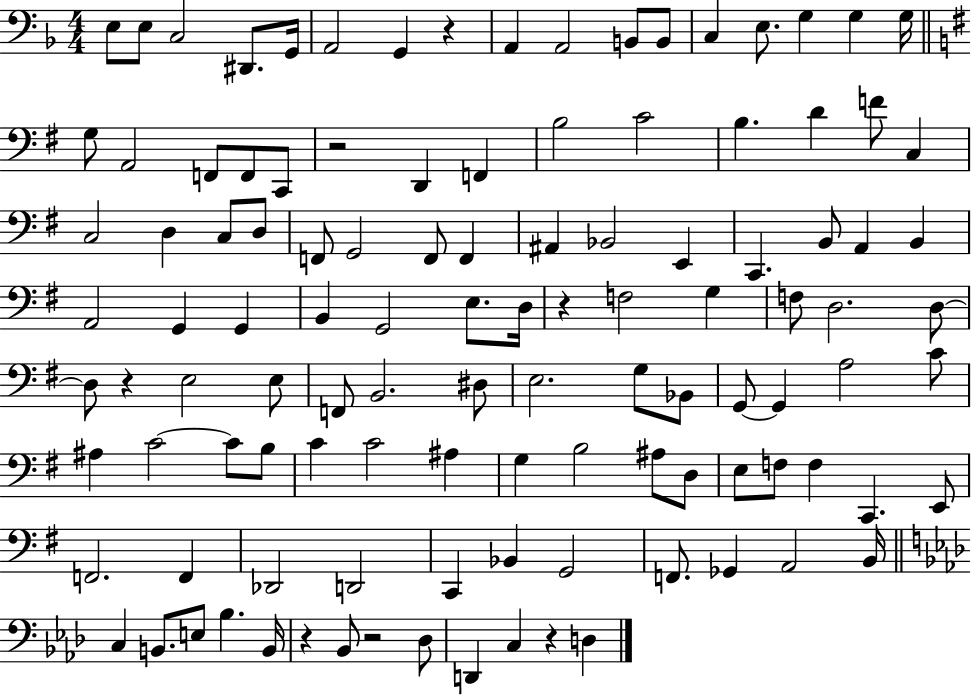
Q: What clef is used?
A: bass